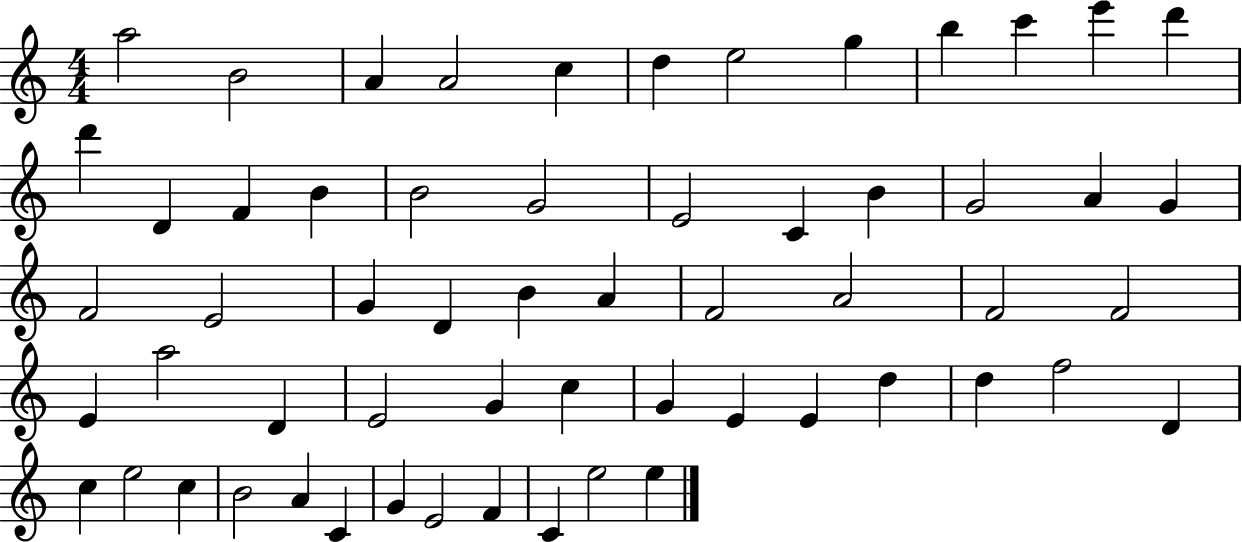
X:1
T:
M:4/4
L:1/8
K:C
a4 B4 | A2 A4 c2 | d2 e4 g2 | b2 c'2 e'2 d'2 |
d'2 D2 F2 B2 | B4 G4 | E4 C2 B2 | G4 A2 G2 |
F4 E4 | G2 D2 B2 A2 | F4 A4 | F4 F4 |
E2 a4 D2 | E4 G2 c2 | G2 E2 E2 d2 | d2 f4 D2 |
c2 e4 c2 | B4 A2 C2 | G2 E4 F2 | C2 e4 e2 |]